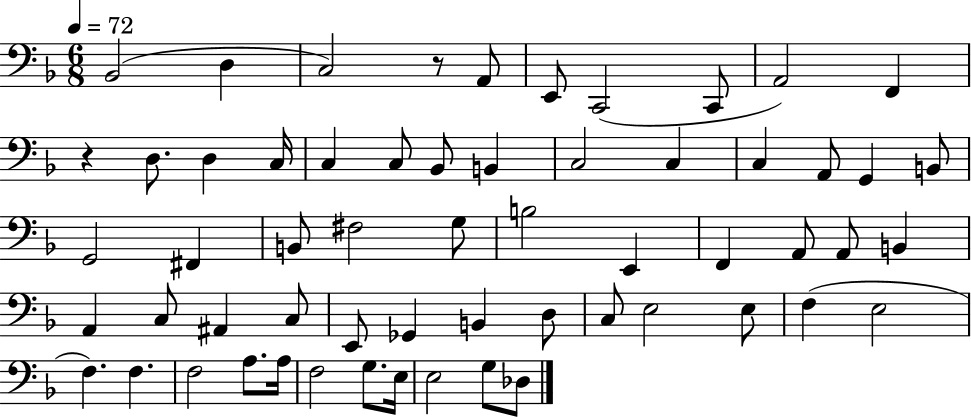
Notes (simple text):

Bb2/h D3/q C3/h R/e A2/e E2/e C2/h C2/e A2/h F2/q R/q D3/e. D3/q C3/s C3/q C3/e Bb2/e B2/q C3/h C3/q C3/q A2/e G2/q B2/e G2/h F#2/q B2/e F#3/h G3/e B3/h E2/q F2/q A2/e A2/e B2/q A2/q C3/e A#2/q C3/e E2/e Gb2/q B2/q D3/e C3/e E3/h E3/e F3/q E3/h F3/q. F3/q. F3/h A3/e. A3/s F3/h G3/e. E3/s E3/h G3/e Db3/e